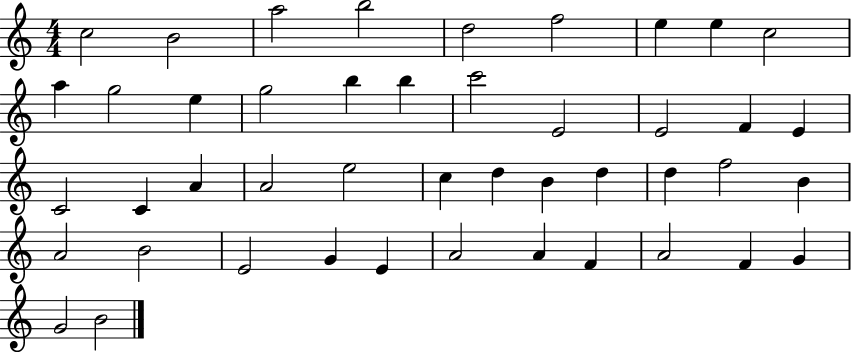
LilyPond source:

{
  \clef treble
  \numericTimeSignature
  \time 4/4
  \key c \major
  c''2 b'2 | a''2 b''2 | d''2 f''2 | e''4 e''4 c''2 | \break a''4 g''2 e''4 | g''2 b''4 b''4 | c'''2 e'2 | e'2 f'4 e'4 | \break c'2 c'4 a'4 | a'2 e''2 | c''4 d''4 b'4 d''4 | d''4 f''2 b'4 | \break a'2 b'2 | e'2 g'4 e'4 | a'2 a'4 f'4 | a'2 f'4 g'4 | \break g'2 b'2 | \bar "|."
}